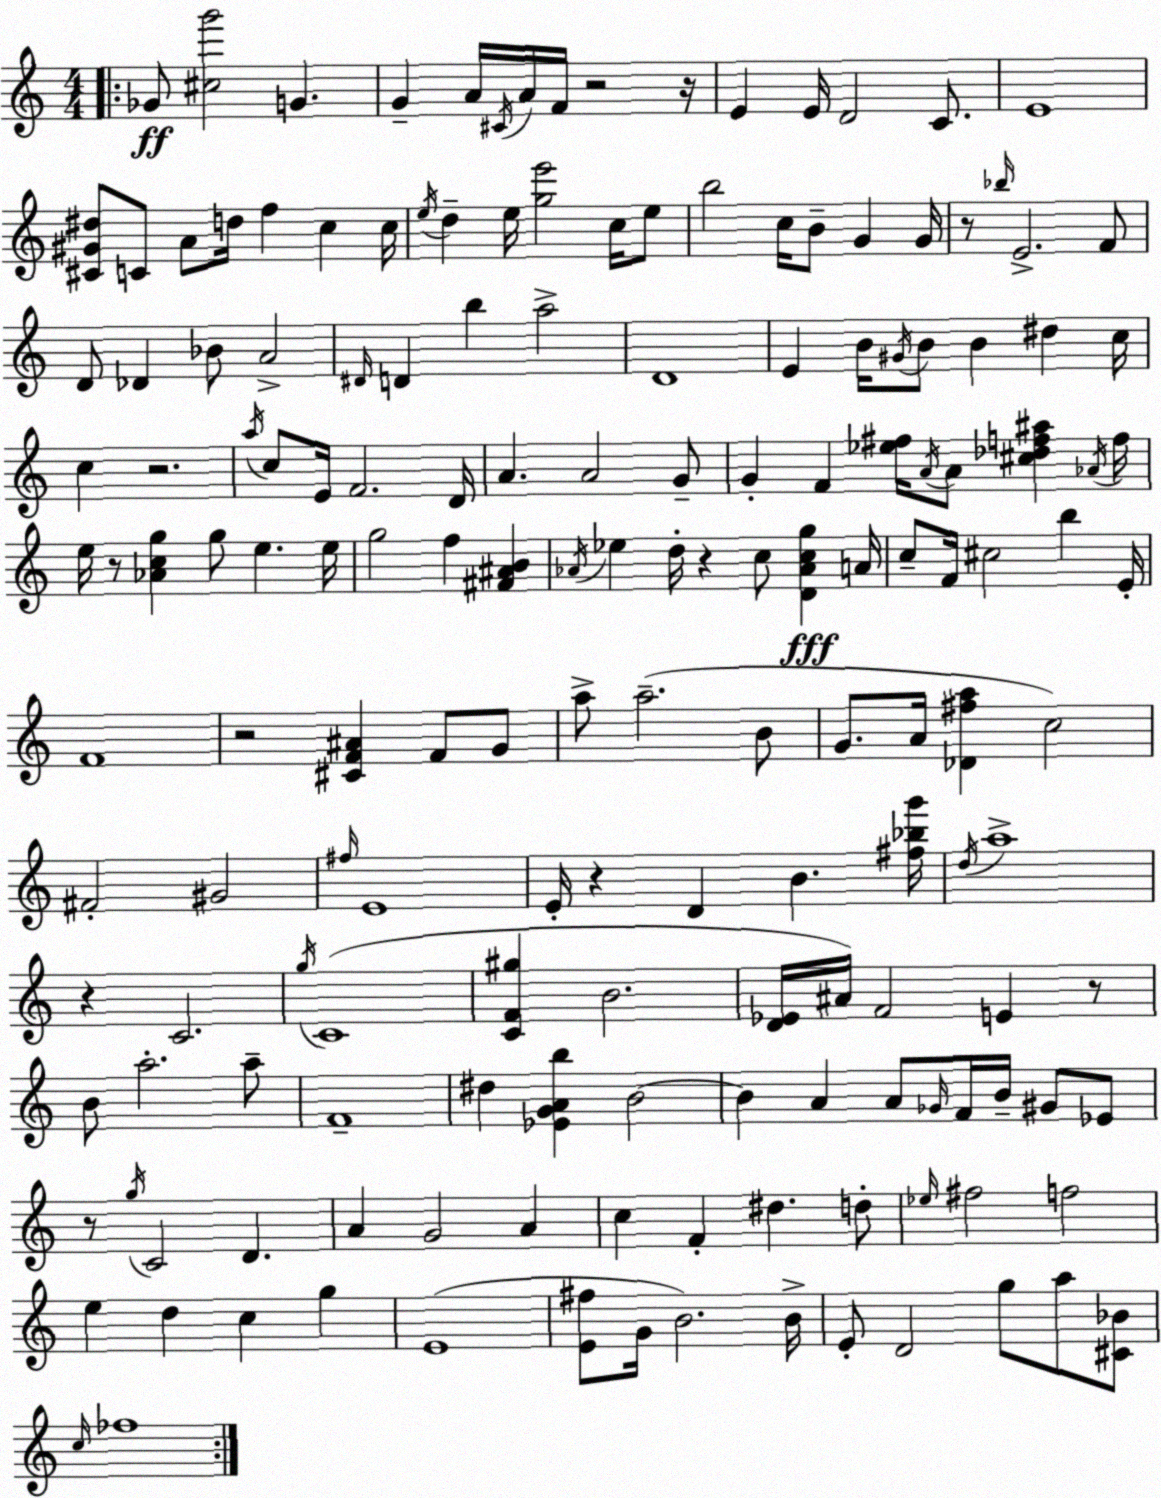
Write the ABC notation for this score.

X:1
T:
M:4/4
L:1/8
K:Am
|: !ff!_G [^c=g']4 =G3 | !tenuto!G2 A/2 {/^C/2} A/2 F/2 z4 z/2 | E2 E/2 D4 C3/2 | E8 |
[^C^G^d] =C A =d/2 f2 =c2 =c/2 | {/e/2} !tenuto!d2 e/2 [ge']4 c/2 e | b4 c/2 !tenuto!B G2 G/2 | z {_b/2} !accent!E6 F |
D _D2 _B !accent!A4 | {^D/2} =D2 b2 !accent!a4 | D8 | E2 B/2 {/^G/2} B B2 ^d2 c/2 |
c2 z6 | {/a/2} c E/2 F6 D/2 | A3 A4 !tenuto!G | .G2 F2 [_e^f]/2 {/A/2} A [^c_d=f^a]2 {/_A/2} =f/2 |
e/2 z [_Acg]2 g e3 e/2 | g4 f2 [^F^AB]2 | {/_A/2} _e2 .d/2 z2 c !fff![D_Acg]2 =A/2 | !tenuto!c F/2 ^c4 b2 .E/2 |
F8 | z4 [^CF^A]2 F G | !accent!a (!tenuto!a6 B | G3/2 A/2 [_D^fa]2 c4) |
.^F4 ^G4 | {^f/2} E8 | .E/2 z2 D2 B3 [^f_bg']/2 | {/d/2} !accent!a8 |
z2 C6 | {/g/2} (C8 | [CF^g]2 B6 | [D_E]/2 ^A/2) F4 =E2 z |
B .a6 !tenuto!a | !tenuto!F8 | ^d2 [_EGAb]2 B4- | B2 A2 A {_G/2} F/2 !tenuto!B/2 ^G _E |
z {/g/2} C4 D3 | A2 G4 A2 | c2 .F2 ^d3 .=d | {_e/2} ^f4 =f4 |
e2 d2 c2 g2 | (E8 | [E^f] G/2 B6) !accent!B/2 | .E D4 g a [^C_B] |
{c/2} _f8 :|